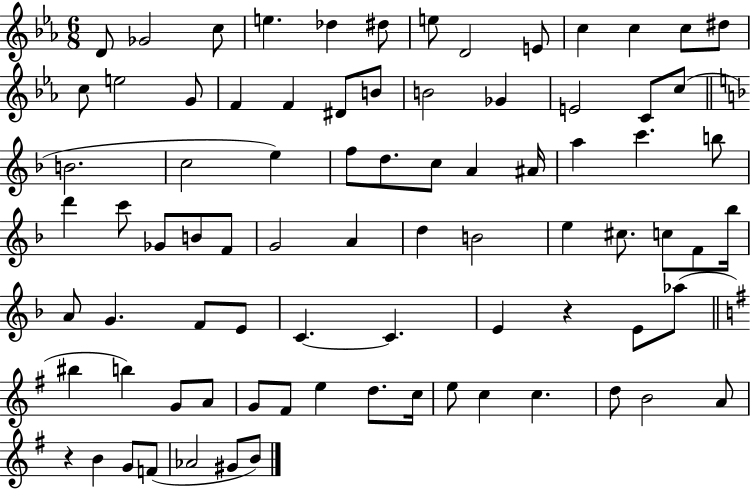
{
  \clef treble
  \numericTimeSignature
  \time 6/8
  \key ees \major
  d'8 ges'2 c''8 | e''4. des''4 dis''8 | e''8 d'2 e'8 | c''4 c''4 c''8 dis''8 | \break c''8 e''2 g'8 | f'4 f'4 dis'8 b'8 | b'2 ges'4 | e'2 c'8 c''8( | \break \bar "||" \break \key f \major b'2. | c''2 e''4) | f''8 d''8. c''8 a'4 ais'16 | a''4 c'''4. b''8 | \break d'''4 c'''8 ges'8 b'8 f'8 | g'2 a'4 | d''4 b'2 | e''4 cis''8. c''8 f'8 bes''16 | \break a'8 g'4. f'8 e'8 | c'4.~ c'4. | e'4 r4 e'8 aes''8( | \bar "||" \break \key g \major bis''4 b''4) g'8 a'8 | g'8 fis'8 e''4 d''8. c''16 | e''8 c''4 c''4. | d''8 b'2 a'8 | \break r4 b'4 g'8 f'8( | aes'2 gis'8 b'8) | \bar "|."
}